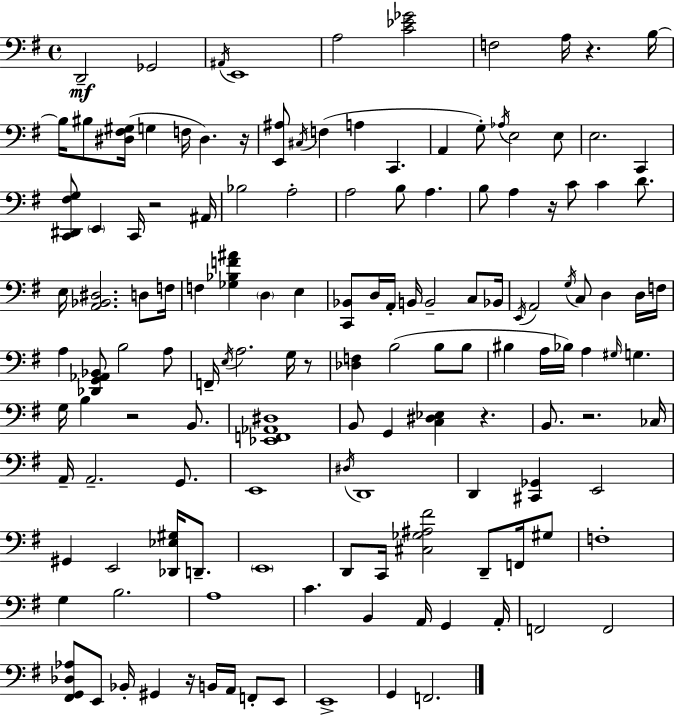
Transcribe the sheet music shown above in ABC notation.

X:1
T:
M:C
L:1/8
K:Em clef=bass
!mf!!tenuto!D,,4 _G,,4 | {/^A,,/2} E,,8 | A,4 [C_E_G]4 | =F,4 A,/2 z3 B,/2- |
B,/2 ^B, ([^D,F,^G,]/2 =G,2 =F,/2 ^D,3) z/2 | [E,,^A,] {/^C,/2} (=F,2 =A,2 =C,,3 | A,,2 .G,) {/_A,/2} E,4 E, | E,6 C,,2 |
[C,,^D,,F,G,] E,,2 C,,/2 z4 ^A,,/2 | _B,4 .A,4 | A,4 B, A,3 | B, A,2 z/2 C C2 D3/2 |
E,/2 [A,,_B,,^D,]6 =D, =F,/2 | =F,2 [_G,_B,=F^A]2 D,2 E,2 | [C,,_B,,] D,/2 .A,,/2 =B,,/2 !tenuto!=B,,4 C, _B,,/2 | {/E,,/2} A,,4 {/G,/2} C, D,2 D,/2 =F,/2 |
A,2 [_D,,G,,_A,,_B,,] =B,4 =A, | !tenuto!=F,,/2 {/E,/2} A,6 G,/2 z | [_D,=F,]2 (B,4 B, B, | ^B,2 A,/2 _B,/2) A,2 {^G,/2} =G,3 |
G,/2 B,2 z4 B,,3/2 | [_E,,=F,,_A,,^D,]8 | B,, G,,2 [C,^D,_E,]2 z3 | B,,3/2 z6 _C,/2 |
!tenuto!A,,/2 !tenuto!A,,6 G,,3/2 | E,,8 | {/^D,/2} =D,,8 | D,,2 [^C,,_G,,]2 E,,4 |
^G,,2 E,,4 [_D,,_E,^G,]/2 !tenuto!=D,,3/2 | E,,8 | D,, C,,/2 [^C,_G,^A,F]4 !tenuto!D,, =F,,/2 ^G, | .=F,8 |
G,2 B,6 | A,8 | C3 B,,2 A,,/2 G,,2 .A,,/2 | =F,,4 =F,,4 |
[F,,G,,_D,_A,] E,, ._B,,/2 ^G,,2 z/2 =B,,/2 =A,,/2 .=F,, E,, | !accent!E,,8 | G,,2 =F,,6 |]